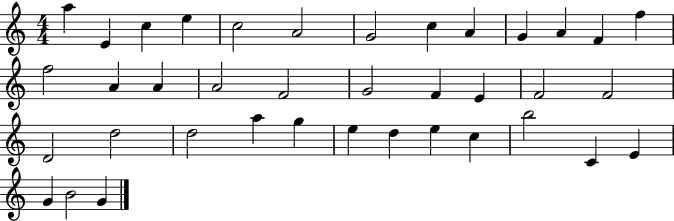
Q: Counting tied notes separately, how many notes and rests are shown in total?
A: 38